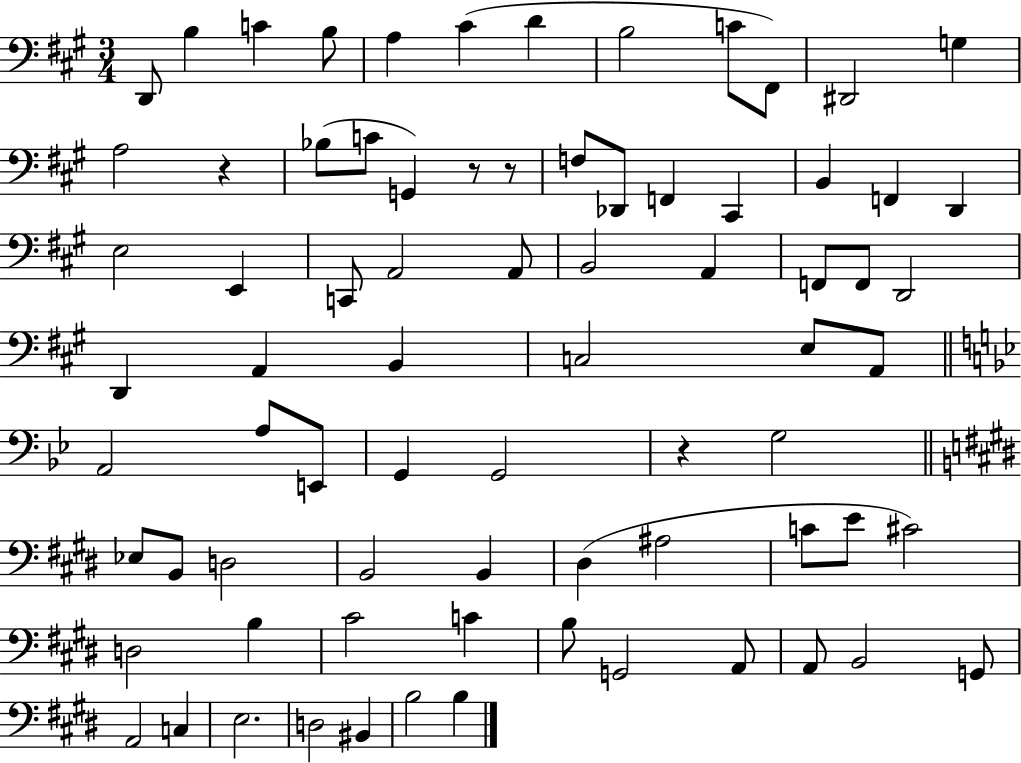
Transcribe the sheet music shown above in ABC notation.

X:1
T:
M:3/4
L:1/8
K:A clef=bass
D,, B,2 =C2 B, | A,2 (C2 D2 | B,4 =C F,,) | ^D,,4 =G,2 |
A,4 z2 | (_B, =C =G,,2) z z | =F, _D,, =F,,2 C,,2 | B,,2 =F,,2 D,,2 |
E,4 E,,2 | =C,, A,,4 A,, | B,,4 A,,2 | =F,, =F,, D,,4 |
D,,2 A,,2 B,,2 | =C,4 E, A,, ||
K:Gm clef=bass
A,,4 A, =E,, | G,,2 G,,4 | z2 G,4 ||
K:E clef=bass
_E, B,, =D,4 | B,,4 B,,2 | (D,2 ^A,4 | =C E ^C4) |
=D,4 B,2 | C4 =C2 | B, =G,,4 A,, | A,, B,,4 =G,, |
A,,4 =C,2 | E,6 | =D,4 ^B,,2 | B,4 B,2 |]